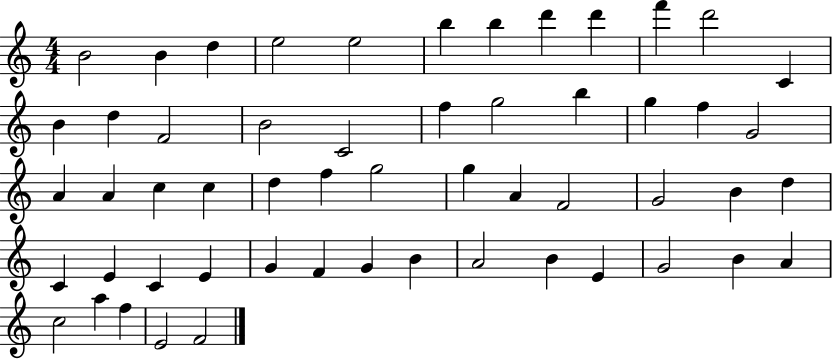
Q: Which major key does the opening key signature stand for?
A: C major